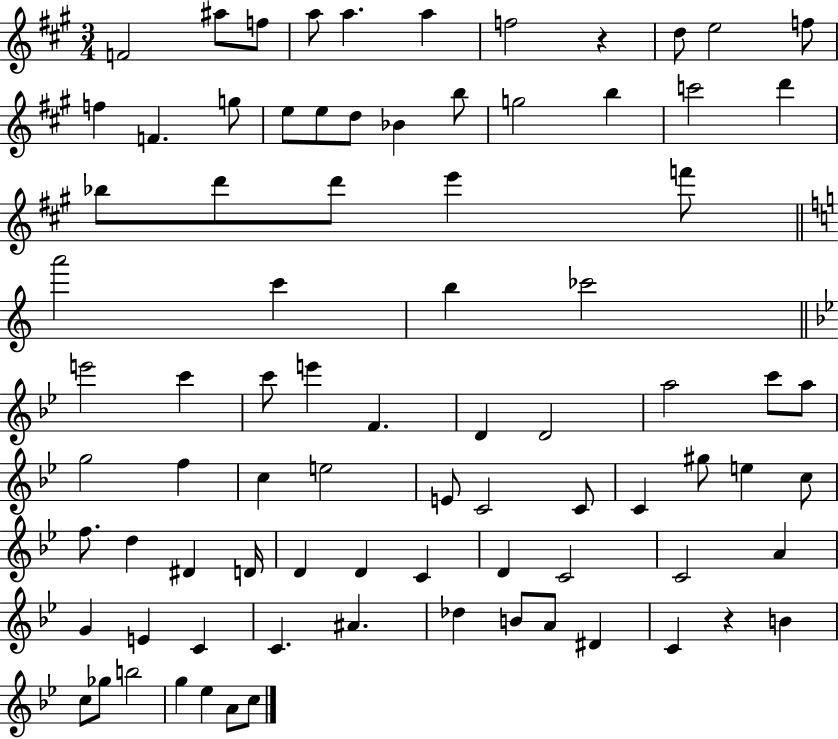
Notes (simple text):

F4/h A#5/e F5/e A5/e A5/q. A5/q F5/h R/q D5/e E5/h F5/e F5/q F4/q. G5/e E5/e E5/e D5/e Bb4/q B5/e G5/h B5/q C6/h D6/q Bb5/e D6/e D6/e E6/q F6/e A6/h C6/q B5/q Cb6/h E6/h C6/q C6/e E6/q F4/q. D4/q D4/h A5/h C6/e A5/e G5/h F5/q C5/q E5/h E4/e C4/h C4/e C4/q G#5/e E5/q C5/e F5/e. D5/q D#4/q D4/s D4/q D4/q C4/q D4/q C4/h C4/h A4/q G4/q E4/q C4/q C4/q. A#4/q. Db5/q B4/e A4/e D#4/q C4/q R/q B4/q C5/e Gb5/e B5/h G5/q Eb5/q A4/e C5/e